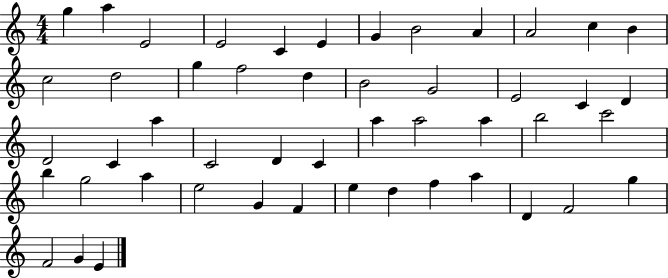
{
  \clef treble
  \numericTimeSignature
  \time 4/4
  \key c \major
  g''4 a''4 e'2 | e'2 c'4 e'4 | g'4 b'2 a'4 | a'2 c''4 b'4 | \break c''2 d''2 | g''4 f''2 d''4 | b'2 g'2 | e'2 c'4 d'4 | \break d'2 c'4 a''4 | c'2 d'4 c'4 | a''4 a''2 a''4 | b''2 c'''2 | \break b''4 g''2 a''4 | e''2 g'4 f'4 | e''4 d''4 f''4 a''4 | d'4 f'2 g''4 | \break f'2 g'4 e'4 | \bar "|."
}